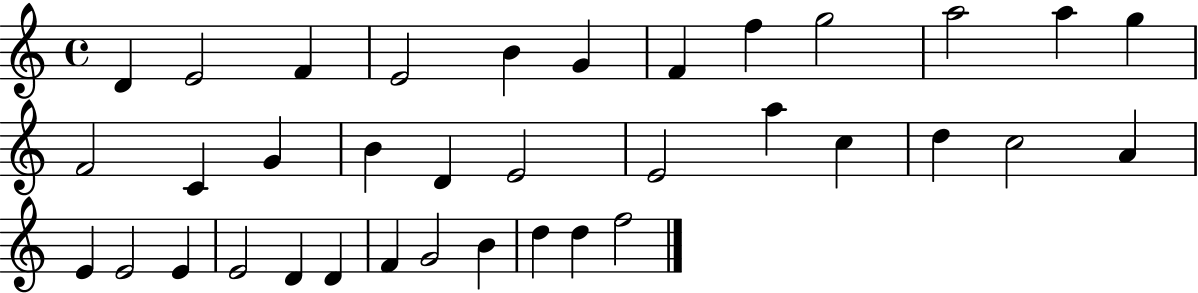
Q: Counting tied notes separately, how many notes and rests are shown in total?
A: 36